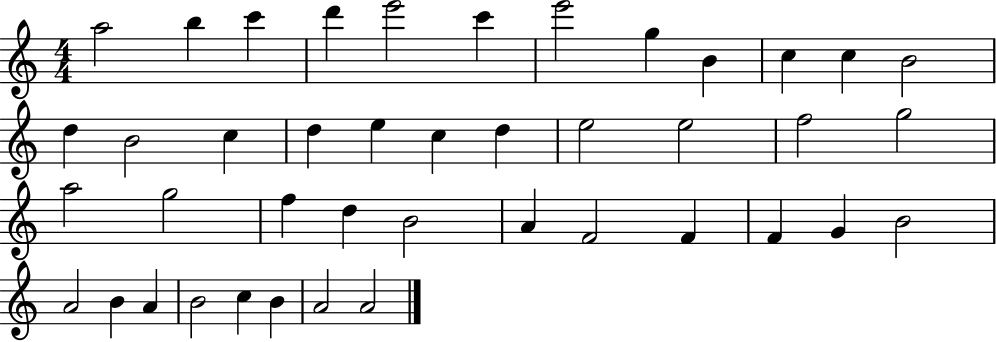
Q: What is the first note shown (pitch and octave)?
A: A5